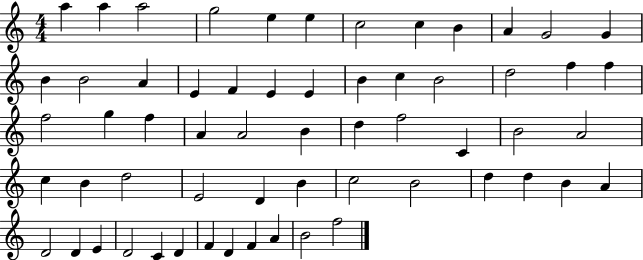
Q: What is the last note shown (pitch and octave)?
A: F5